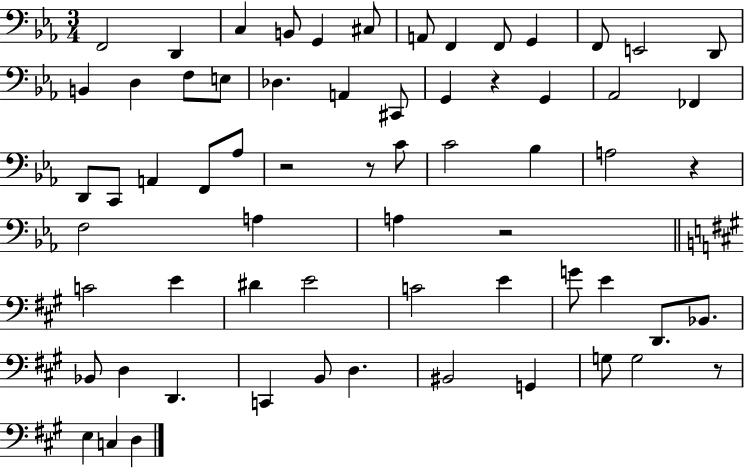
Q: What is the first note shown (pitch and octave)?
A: F2